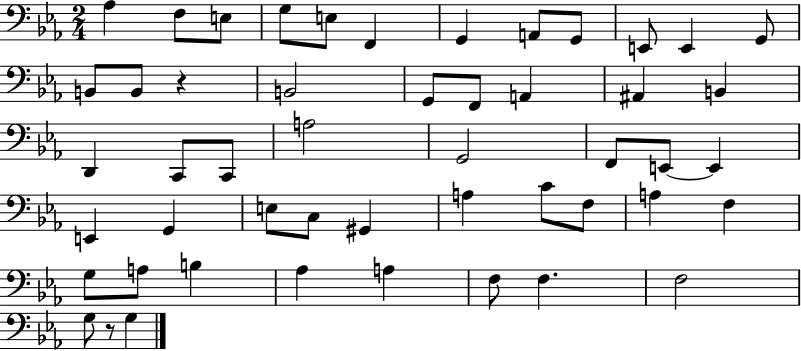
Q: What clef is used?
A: bass